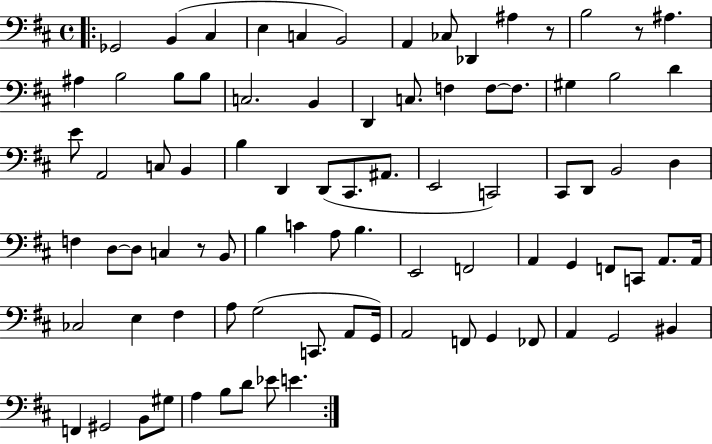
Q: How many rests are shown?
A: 3